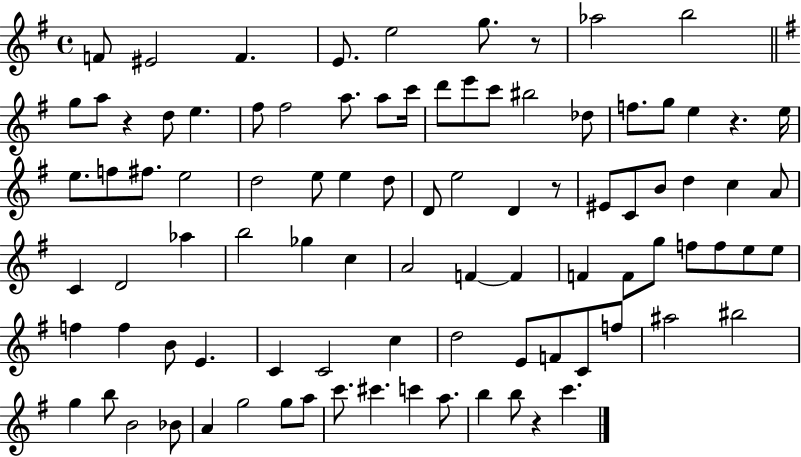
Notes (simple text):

F4/e E#4/h F4/q. E4/e. E5/h G5/e. R/e Ab5/h B5/h G5/e A5/e R/q D5/e E5/q. F#5/e F#5/h A5/e. A5/e C6/s D6/e E6/e C6/e B#5/h Db5/e F5/e. G5/e E5/q R/q. E5/s E5/e. F5/e F#5/e. E5/h D5/h E5/e E5/q D5/e D4/e E5/h D4/q R/e E#4/e C4/e B4/e D5/q C5/q A4/e C4/q D4/h Ab5/q B5/h Gb5/q C5/q A4/h F4/q F4/q F4/q F4/e G5/e F5/e F5/e E5/e E5/e F5/q F5/q B4/e E4/q. C4/q C4/h C5/q D5/h E4/e F4/e C4/e F5/e A#5/h B#5/h G5/q B5/e B4/h Bb4/e A4/q G5/h G5/e A5/e C6/e. C#6/q. C6/q A5/e. B5/q B5/e R/q C6/q.